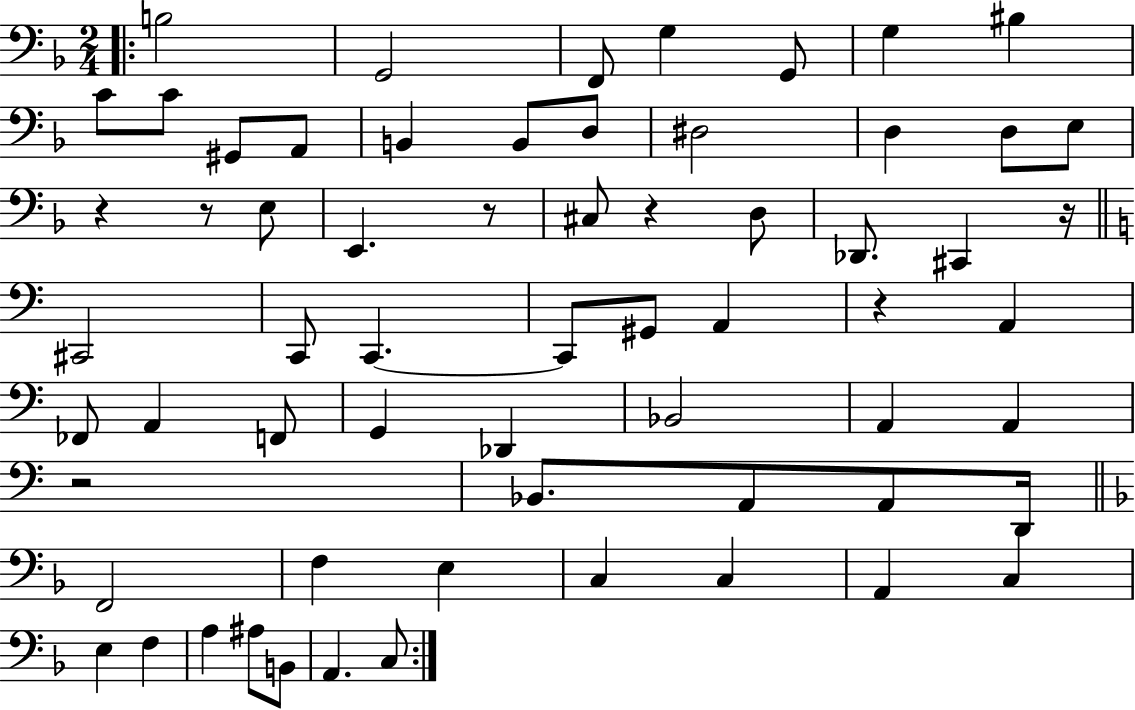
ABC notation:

X:1
T:
M:2/4
L:1/8
K:F clef=bass
|: =B,4 | G,,4 | F,, G,2 G,, | G,2 ^B,2 |
C C ^G,, A,, | =B,,2 =B,, D, | ^D,4 | D,2 D, E, |
z2 z E, | E,,3 z | ^C, z2 D, | _D,,3/2 ^C,,2 z/2 ||
K:C clef=bass
^C,,4 | C,, C,,3- | C,, ^G,, A,,2 | z2 A,,2 |
_F,, A,,2 =F,, | G,,2 _D,,2 | _B,,4 | A,,2 A,,2 |
z4 | _B,,3/2 A,, A,, D,,/2 ||
K:F clef=bass
F,,4 | F,2 E,2 | C,2 C,2 | A,,2 C,2 |
E,2 F,2 | A,2 ^A, =B,, | A,,3 C, :|